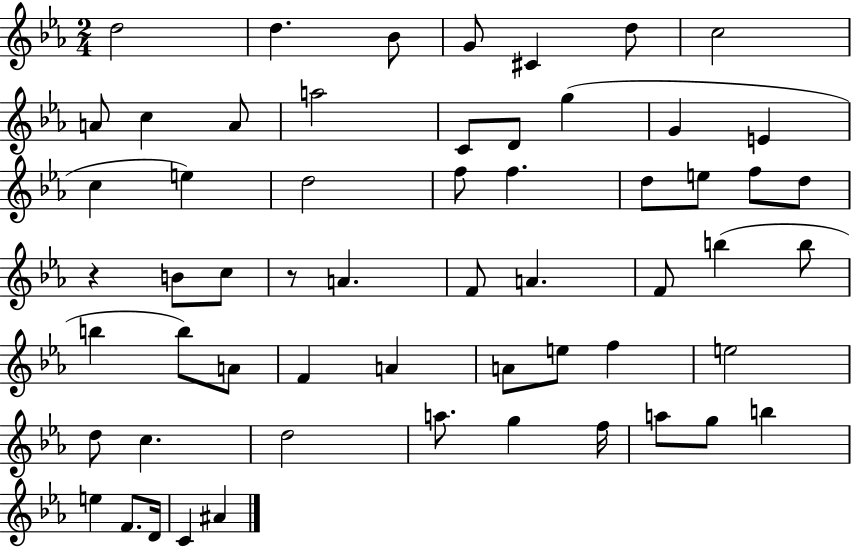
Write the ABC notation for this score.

X:1
T:
M:2/4
L:1/8
K:Eb
d4 | d3 B | G ^C2 d | c4 |
=A c2 =A | =a4 | C D (g2 | G2 =E2 |
c2 =e2) | d4 | f f3 | d =e f d |
z2 =B c | z =A3 | F =A3 | F (=b2 =b |
=b2 =b) =A | F2 =A2 | =A =e f2 | =e4 |
d c3 | d4 | =a3/2 g2 f/2 | =a g =b2 |
=e2 F3/2 D/2 | C2 ^A2 |]